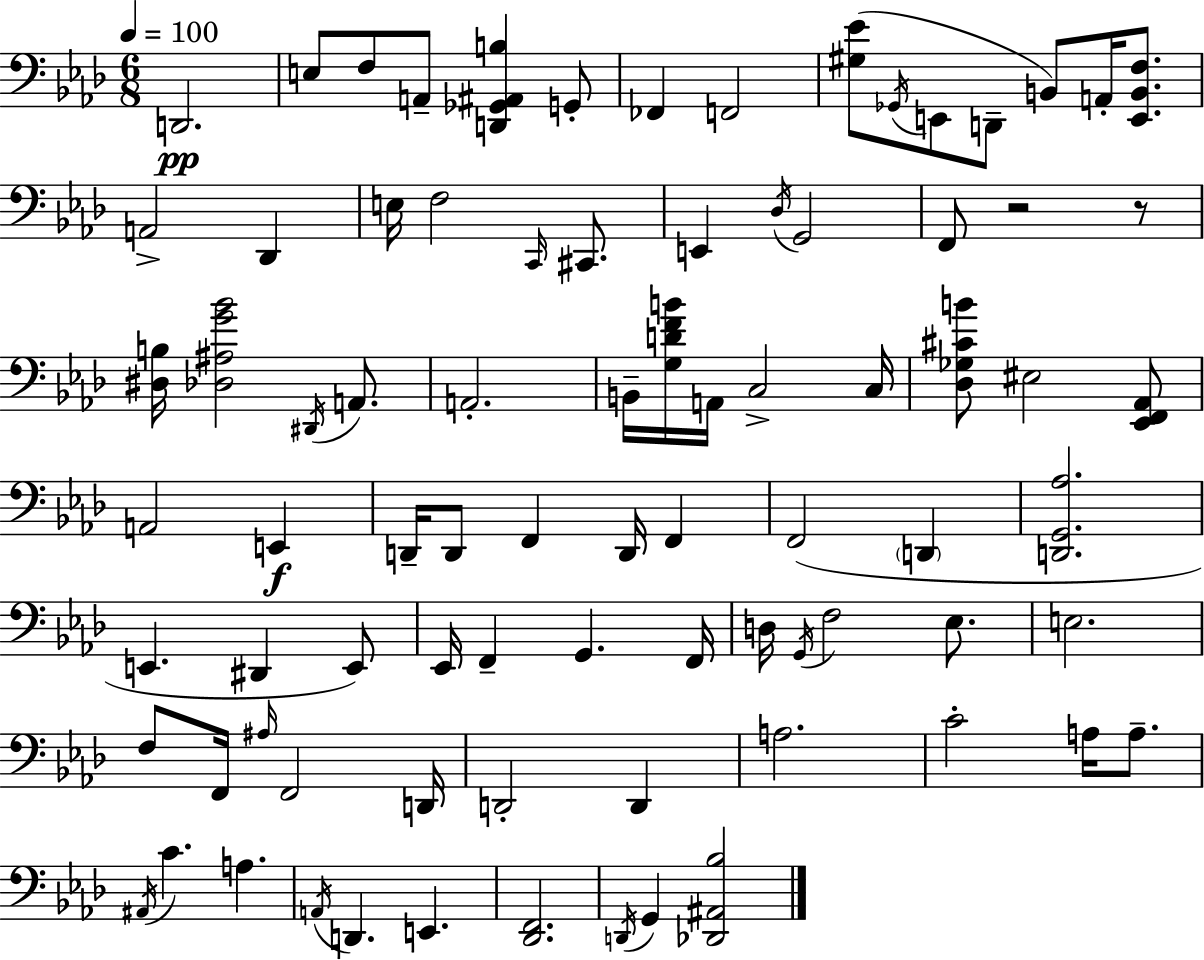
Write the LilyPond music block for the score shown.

{
  \clef bass
  \numericTimeSignature
  \time 6/8
  \key f \minor
  \tempo 4 = 100
  d,2.\pp | e8 f8 a,8-- <d, ges, ais, b>4 g,8-. | fes,4 f,2 | <gis ees'>8( \acciaccatura { ges,16 } e,8 d,8-- b,8) a,16-. <e, b, f>8. | \break a,2-> des,4 | e16 f2 \grace { c,16 } cis,8. | e,4 \acciaccatura { des16 } g,2 | f,8 r2 r8 | \break <dis b>16 <des ais g' bes'>2 \acciaccatura { dis,16 } a,8. | a,2.-. | b,16-- <g d' f' b'>16 a,16 c2-> c16 | <des ges cis' b'>8 eis2 <ees, f, aes,>8 | \break a,2 e,4\f | d,16-- d,8 f,4 d,16 f,4 | f,2( \parenthesize d,4 | <d, g, aes>2. | \break e,4. dis,4 e,8) | ees,16 f,4-- g,4. f,16 | d16 \acciaccatura { g,16 } f2 ees8. | e2. | \break f8 f,16 \grace { ais16 } f,2 d,16 | d,2-. d,4 | a2. | c'2-. a16 a8.-- | \break \acciaccatura { ais,16 } c'4. a4. | \acciaccatura { a,16 } d,4. e,4. | <des, f,>2. | \acciaccatura { d,16 } g,4 <des, ais, bes>2 | \break \bar "|."
}